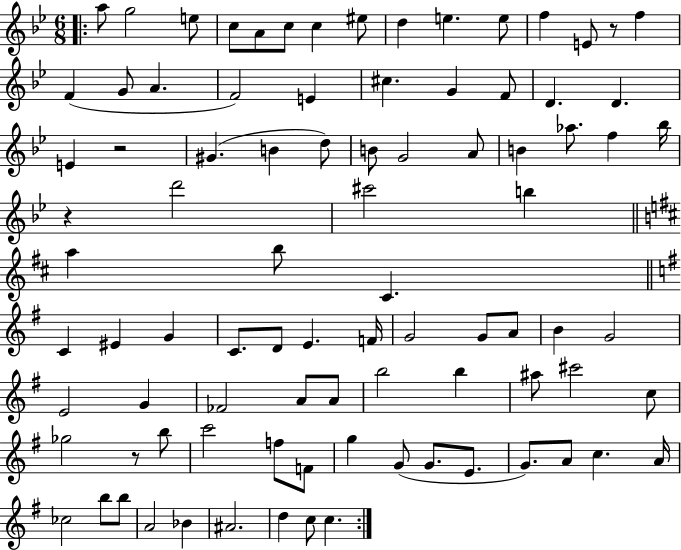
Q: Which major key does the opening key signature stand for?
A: Bb major